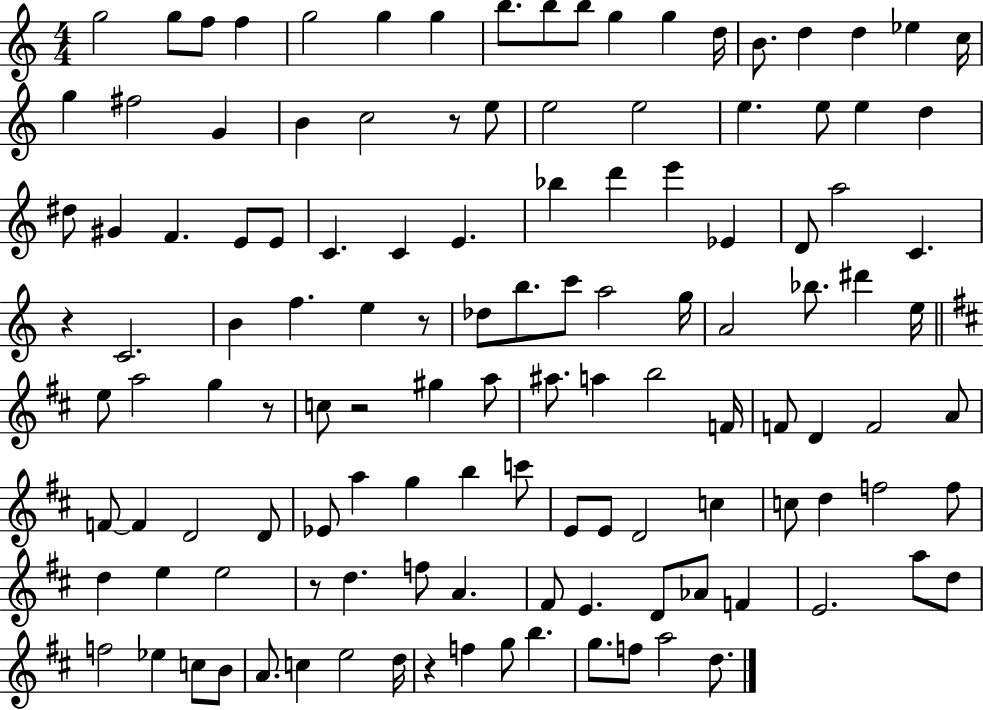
G5/h G5/e F5/e F5/q G5/h G5/q G5/q B5/e. B5/e B5/e G5/q G5/q D5/s B4/e. D5/q D5/q Eb5/q C5/s G5/q F#5/h G4/q B4/q C5/h R/e E5/e E5/h E5/h E5/q. E5/e E5/q D5/q D#5/e G#4/q F4/q. E4/e E4/e C4/q. C4/q E4/q. Bb5/q D6/q E6/q Eb4/q D4/e A5/h C4/q. R/q C4/h. B4/q F5/q. E5/q R/e Db5/e B5/e. C6/e A5/h G5/s A4/h Bb5/e. D#6/q E5/s E5/e A5/h G5/q R/e C5/e R/h G#5/q A5/e A#5/e. A5/q B5/h F4/s F4/e D4/q F4/h A4/e F4/e F4/q D4/h D4/e Eb4/e A5/q G5/q B5/q C6/e E4/e E4/e D4/h C5/q C5/e D5/q F5/h F5/e D5/q E5/q E5/h R/e D5/q. F5/e A4/q. F#4/e E4/q. D4/e Ab4/e F4/q E4/h. A5/e D5/e F5/h Eb5/q C5/e B4/e A4/e. C5/q E5/h D5/s R/q F5/q G5/e B5/q. G5/e. F5/e A5/h D5/e.